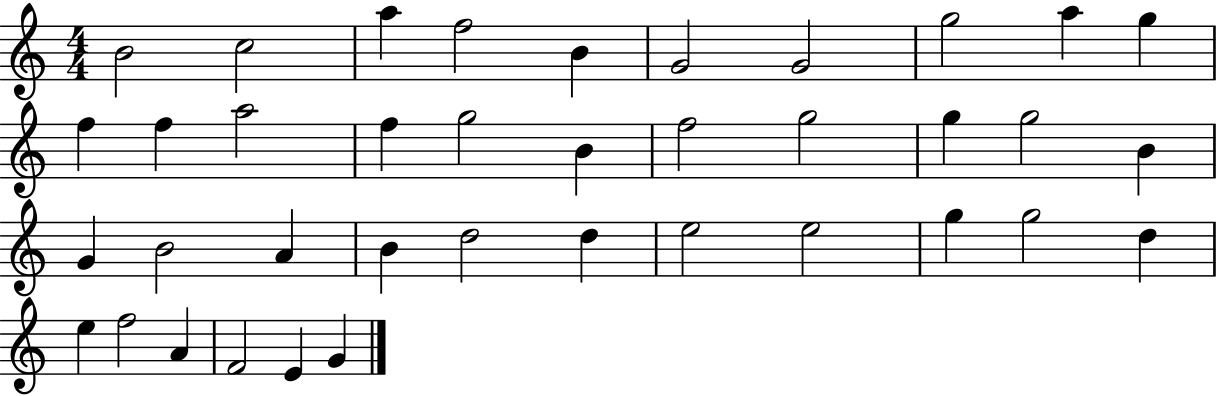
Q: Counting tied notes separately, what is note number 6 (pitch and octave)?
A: G4